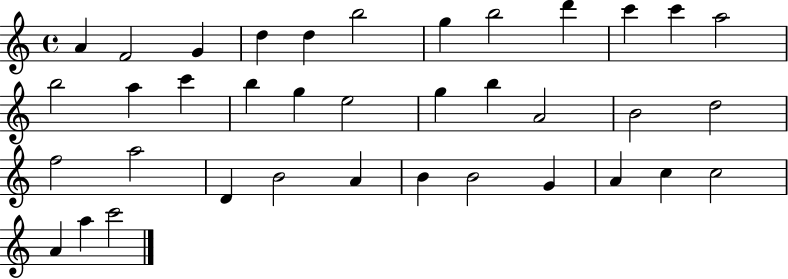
{
  \clef treble
  \time 4/4
  \defaultTimeSignature
  \key c \major
  a'4 f'2 g'4 | d''4 d''4 b''2 | g''4 b''2 d'''4 | c'''4 c'''4 a''2 | \break b''2 a''4 c'''4 | b''4 g''4 e''2 | g''4 b''4 a'2 | b'2 d''2 | \break f''2 a''2 | d'4 b'2 a'4 | b'4 b'2 g'4 | a'4 c''4 c''2 | \break a'4 a''4 c'''2 | \bar "|."
}